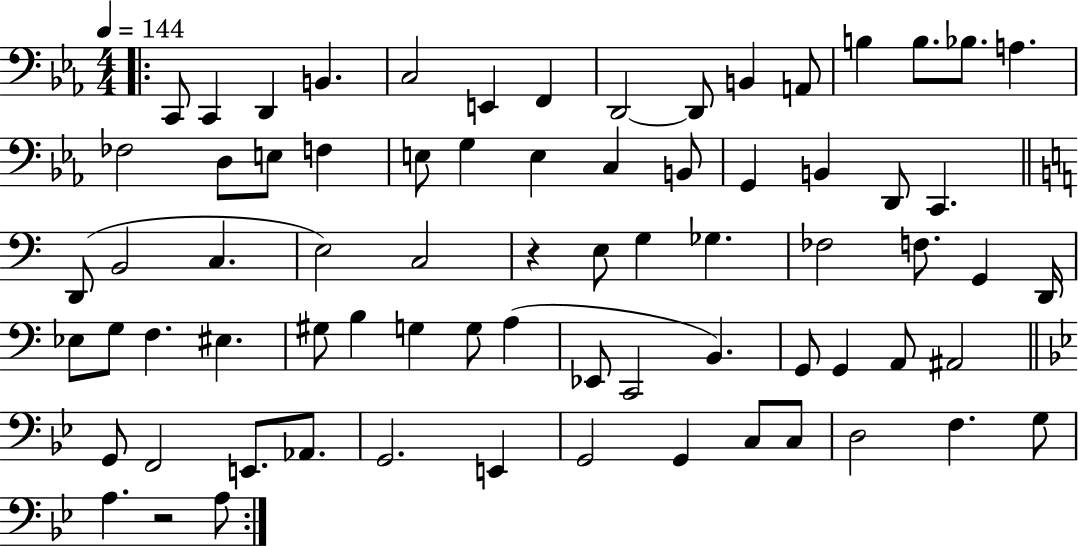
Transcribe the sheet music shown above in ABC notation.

X:1
T:
M:4/4
L:1/8
Q:1/4=144
K:Eb clef=bass
|: C,, C,,2 D,,2 =B,,3 | C,4 =E,,2 F,,2 | D,,4- D,, =B,,2 =A,, | =B,2 =B,3/2 _B,3/2 =A,3 |
_F,4 D, =E, =F,2 | =E, G,2 =E,2 C,2 =B,, | G,,2 =B,,2 D,, C,,3 ||
K:C clef=bass
(D,, B,,4 C,3 | E,4) C,4 | z2 E, G,2 _G,3 | _F,4 =F,3/2 G,,2 D,,/2 |
_E, G, F,3 ^E,3 | ^G, B,2 =G,2 =G, (A,2 | _E,, C,,4 B,,3) | G,, G,,2 A,, ^A,,4 ||
K:Bb clef=bass
G,, F,,4 =E,,3/2 _A,,3/2 | G,,6 =E,,2 | G,,4 G,,2 C, C, | D,4 F,3 G, |
A,3 z4 A, :|